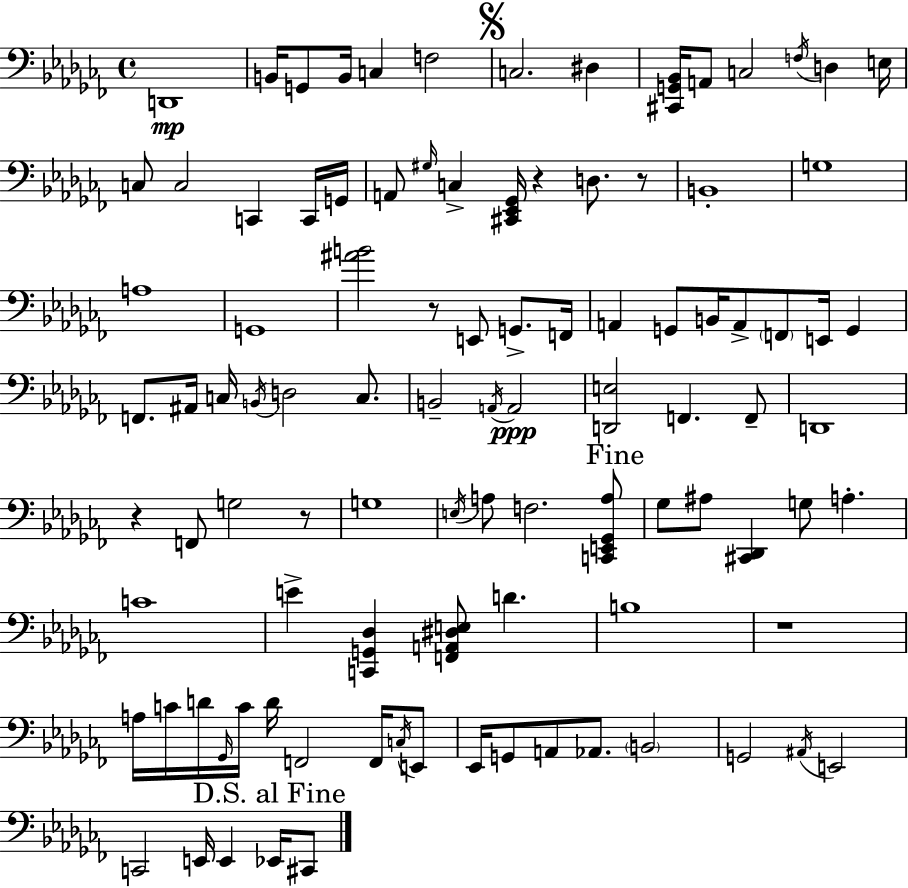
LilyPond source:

{
  \clef bass
  \time 4/4
  \defaultTimeSignature
  \key aes \minor
  d,1\mp | b,16 g,8 b,16 c4 f2 | \mark \markup { \musicglyph "scripts.segno" } c2. dis4 | <cis, g, bes,>16 a,8 c2 \acciaccatura { f16 } d4 e16 | \break c8 c2 c,4 c,16 g,16 | a,8 \grace { gis16 } c4-> <cis, ees, ges,>16 r4 d8. r8 | b,1-. | g1 | \break a1 | g,1 | <ais' b'>2 r8 e,8 g,8.-> f,16 | a,4 g,8 b,16 a,8-> \parenthesize f,8 e,16 g,4 | \break f,8. ais,16 c16 \acciaccatura { b,16 } d2 c8. | b,2-- \acciaccatura { a,16 }\ppp a,2 | <d, e>2 f,4. f,8-- | d,1 | \break r4 f,8 g2 r8 | g1 | \acciaccatura { e16 } a8 f2. <c, e, ges, a>8 | \once \override Score.RehearsalMark.break-visibility = #begin-of-line-invisible \once \override Score.RehearsalMark.self-alignment-X = #RIGHT \mark "Fine" ges8 ais8 <cis, des,>4 g8 a4.-. | \break c'1 | e'4-> <c, g, des>4 <f, a, dis e>8 d'4. | b1 | r1 | \break a16 c'16 d'16 \grace { ges,16 } c'16 d'16 f,2 f,16 \acciaccatura { c16 } e,8 | ees,16 g,8 a,8 aes,8. \parenthesize b,2 | g,2 \acciaccatura { ais,16 } e,2 | c,2 e,16 e,4 ees,16 cis,8 | \break \once \override Score.RehearsalMark.break-visibility = #begin-of-line-invisible \once \override Score.RehearsalMark.self-alignment-X = #RIGHT \mark "D.S. al Fine" \bar "|."
}